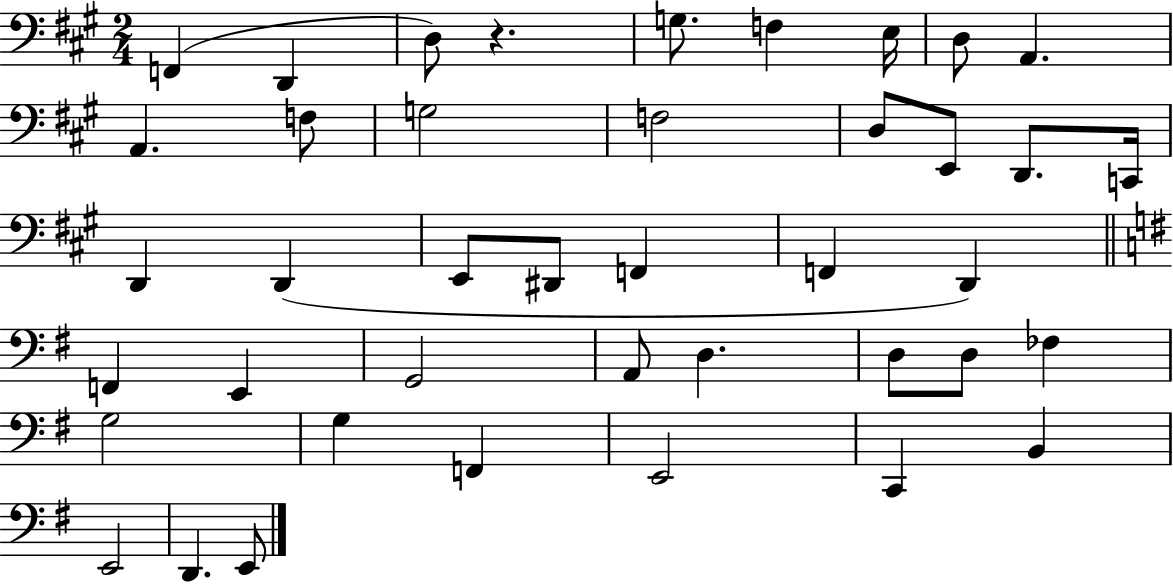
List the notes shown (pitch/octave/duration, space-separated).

F2/q D2/q D3/e R/q. G3/e. F3/q E3/s D3/e A2/q. A2/q. F3/e G3/h F3/h D3/e E2/e D2/e. C2/s D2/q D2/q E2/e D#2/e F2/q F2/q D2/q F2/q E2/q G2/h A2/e D3/q. D3/e D3/e Fb3/q G3/h G3/q F2/q E2/h C2/q B2/q E2/h D2/q. E2/e